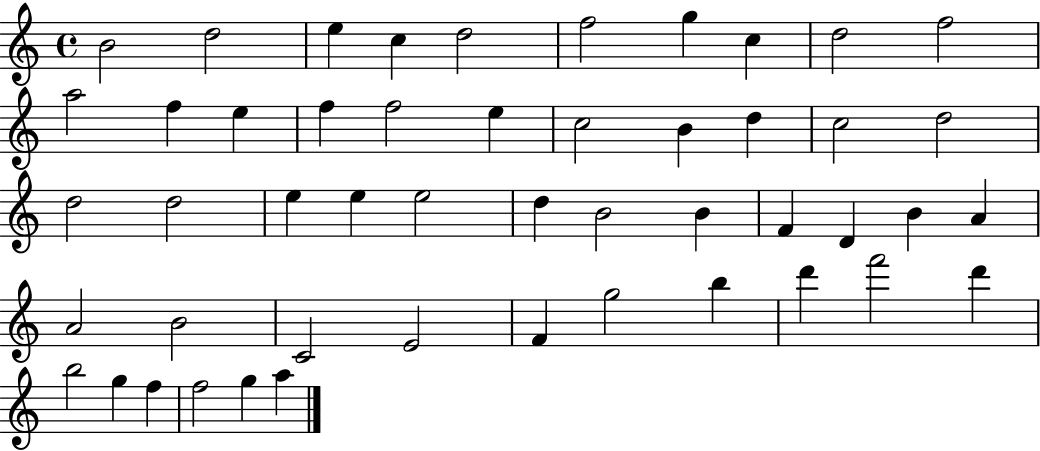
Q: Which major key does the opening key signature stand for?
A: C major